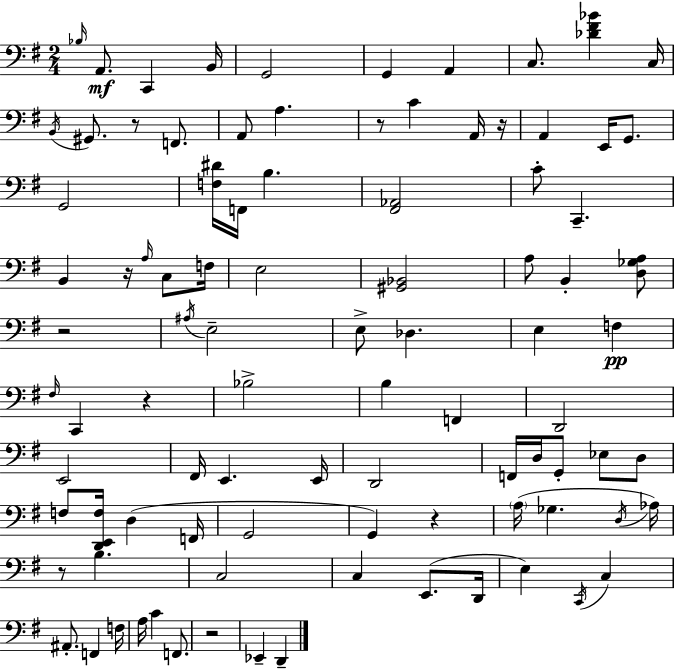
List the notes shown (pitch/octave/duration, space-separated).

{Bb3/s} A2/e. C2/q B2/s G2/h G2/q A2/q C3/e. [Db4,F#4,Bb4]/q C3/s {B2/s} G#2/e. R/e F2/e. A2/e A3/q. R/e C4/q A2/s R/s A2/q E2/s G2/e. G2/h [F3,D#4]/s F2/s B3/q. [F#2,Ab2]/h C4/e C2/q. B2/q R/s {A3/s} C3/e F3/s E3/h [G#2,Bb2]/h A3/e B2/q [D3,Gb3,A3]/e R/h {A#3/s} E3/h E3/e Db3/q. E3/q F3/q {F#3/s} C2/q R/q Bb3/h B3/q F2/q D2/h E2/h F#2/s E2/q. E2/s D2/h F2/s D3/s G2/e Eb3/e D3/e F3/e [D2,E2,F3]/s D3/q F2/s G2/h G2/q R/q A3/s Gb3/q. {D3/s} Ab3/s R/e B3/q. C3/h C3/q E2/e. D2/s E3/q {C2/s} C3/q A#2/e. F2/q F3/s A3/s C4/q F2/e. R/h Eb2/q D2/q